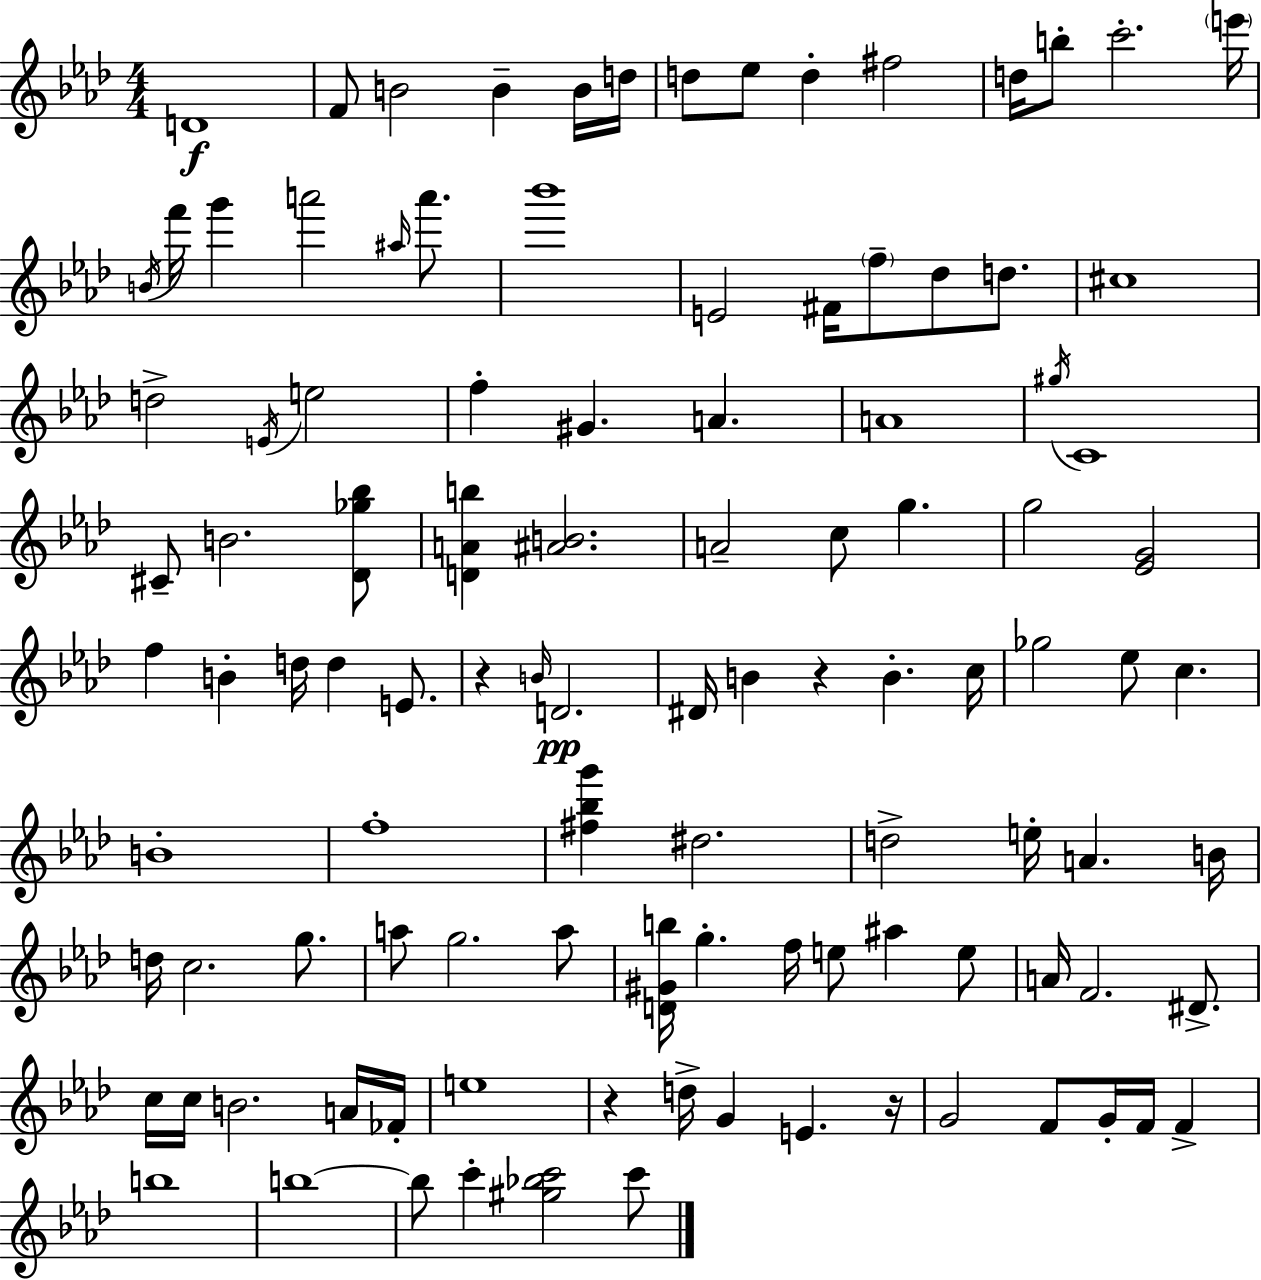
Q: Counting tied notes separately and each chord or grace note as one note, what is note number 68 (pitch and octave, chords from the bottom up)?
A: B4